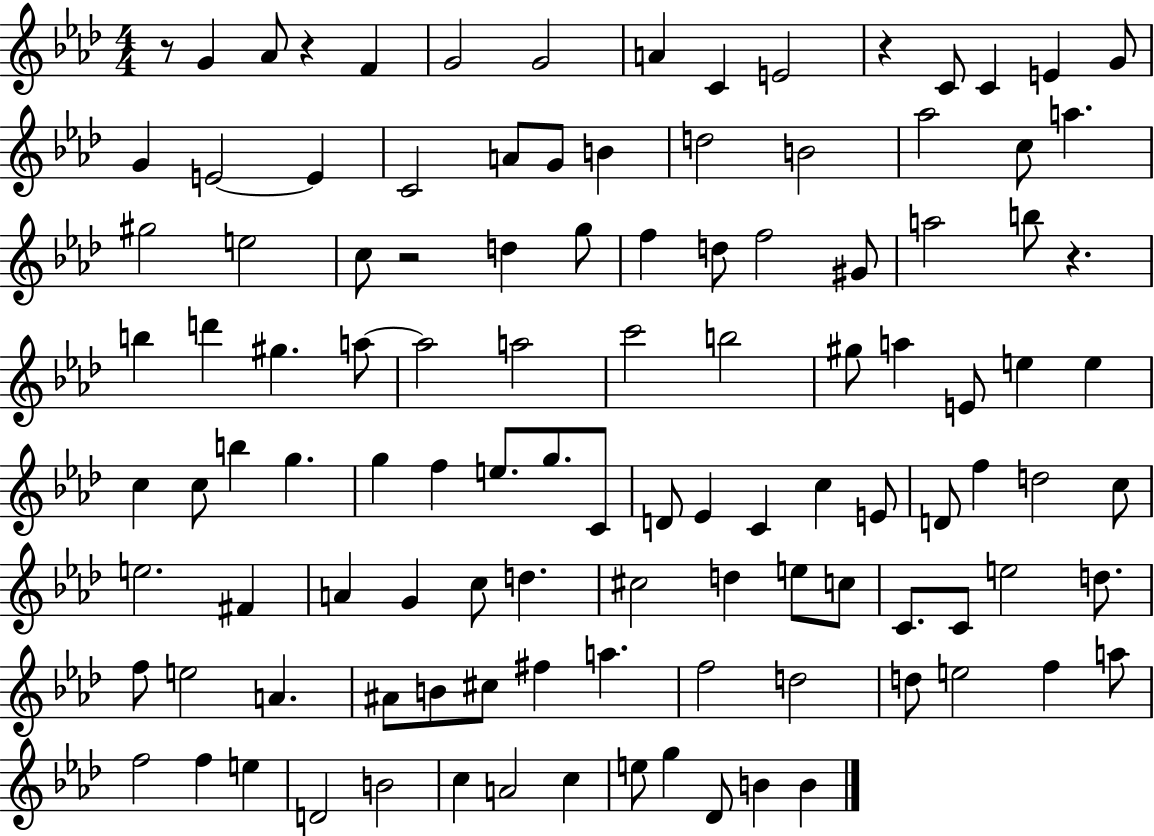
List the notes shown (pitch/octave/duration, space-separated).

R/e G4/q Ab4/e R/q F4/q G4/h G4/h A4/q C4/q E4/h R/q C4/e C4/q E4/q G4/e G4/q E4/h E4/q C4/h A4/e G4/e B4/q D5/h B4/h Ab5/h C5/e A5/q. G#5/h E5/h C5/e R/h D5/q G5/e F5/q D5/e F5/h G#4/e A5/h B5/e R/q. B5/q D6/q G#5/q. A5/e A5/h A5/h C6/h B5/h G#5/e A5/q E4/e E5/q E5/q C5/q C5/e B5/q G5/q. G5/q F5/q E5/e. G5/e. C4/e D4/e Eb4/q C4/q C5/q E4/e D4/e F5/q D5/h C5/e E5/h. F#4/q A4/q G4/q C5/e D5/q. C#5/h D5/q E5/e C5/e C4/e. C4/e E5/h D5/e. F5/e E5/h A4/q. A#4/e B4/e C#5/e F#5/q A5/q. F5/h D5/h D5/e E5/h F5/q A5/e F5/h F5/q E5/q D4/h B4/h C5/q A4/h C5/q E5/e G5/q Db4/e B4/q B4/q